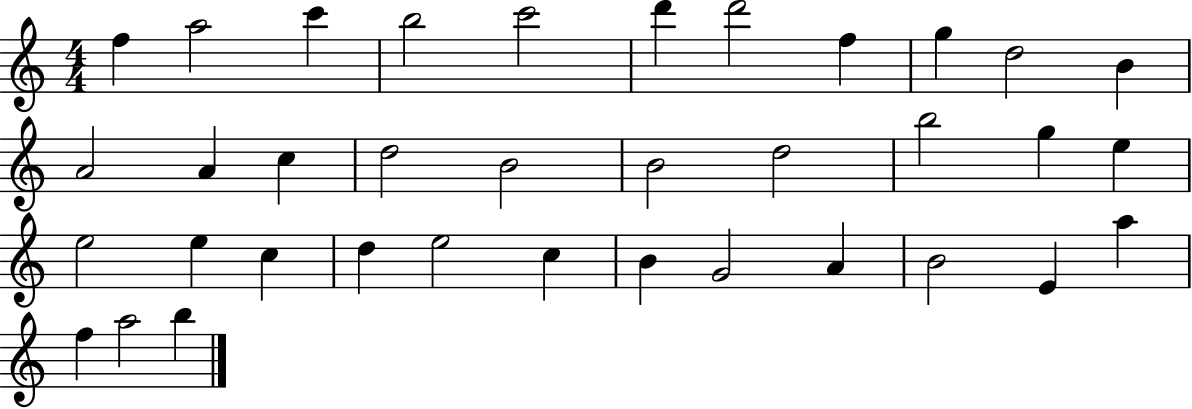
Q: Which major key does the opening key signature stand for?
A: C major